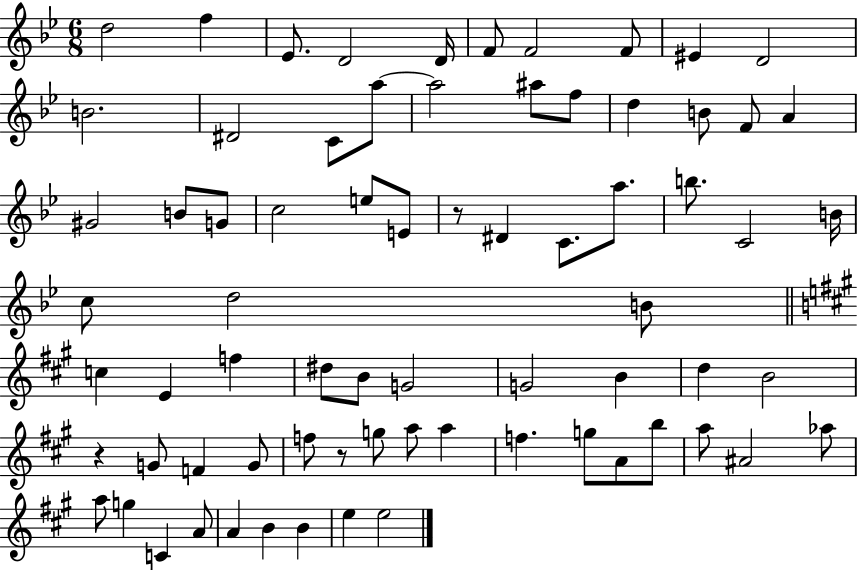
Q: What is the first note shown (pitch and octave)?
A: D5